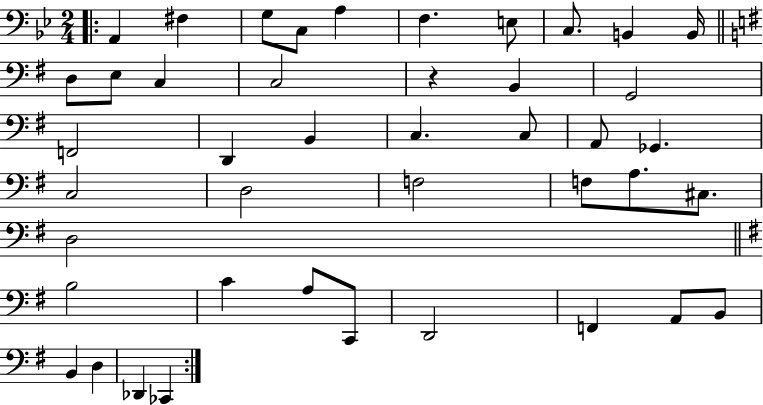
{
  \clef bass
  \numericTimeSignature
  \time 2/4
  \key bes \major
  \repeat volta 2 { \bar ".|:" a,4 fis4 | g8 c8 a4 | f4. e8 | c8. b,4 b,16 | \break \bar "||" \break \key g \major d8 e8 c4 | c2 | r4 b,4 | g,2 | \break f,2 | d,4 b,4 | c4. c8 | a,8 ges,4. | \break c2 | d2 | f2 | f8 a8. cis8. | \break d2 | \bar "||" \break \key e \minor b2 | c'4 a8 c,8 | d,2 | f,4 a,8 b,8 | \break b,4 d4 | des,4 ces,4 | }
}